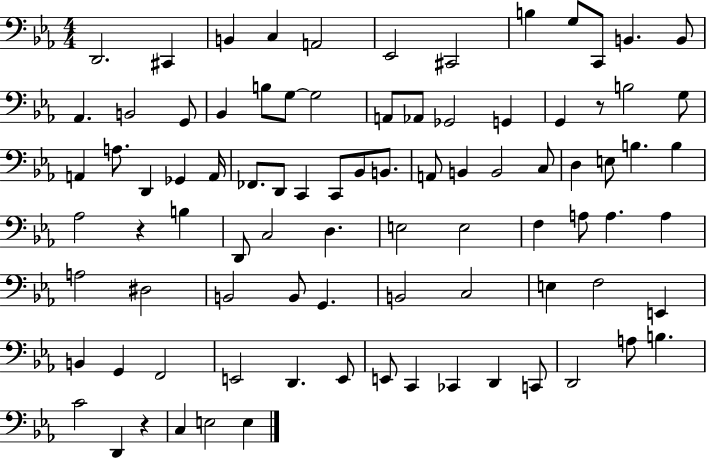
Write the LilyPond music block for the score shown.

{
  \clef bass
  \numericTimeSignature
  \time 4/4
  \key ees \major
  d,2. cis,4 | b,4 c4 a,2 | ees,2 cis,2 | b4 g8 c,8 b,4. b,8 | \break aes,4. b,2 g,8 | bes,4 b8 g8~ g2 | a,8 aes,8 ges,2 g,4 | g,4 r8 b2 g8 | \break a,4 a8. d,4 ges,4 a,16 | fes,8. d,8 c,4 c,8 bes,8 b,8. | a,8 b,4 b,2 c8 | d4 e8 b4. b4 | \break aes2 r4 b4 | d,8 c2 d4. | e2 e2 | f4 a8 a4. a4 | \break a2 dis2 | b,2 b,8 g,4. | b,2 c2 | e4 f2 e,4 | \break b,4 g,4 f,2 | e,2 d,4. e,8 | e,8 c,4 ces,4 d,4 c,8 | d,2 a8 b4. | \break c'2 d,4 r4 | c4 e2 e4 | \bar "|."
}